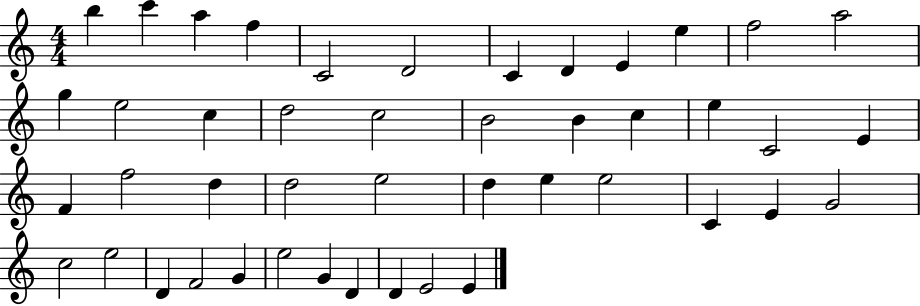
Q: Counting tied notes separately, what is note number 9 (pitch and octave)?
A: E4